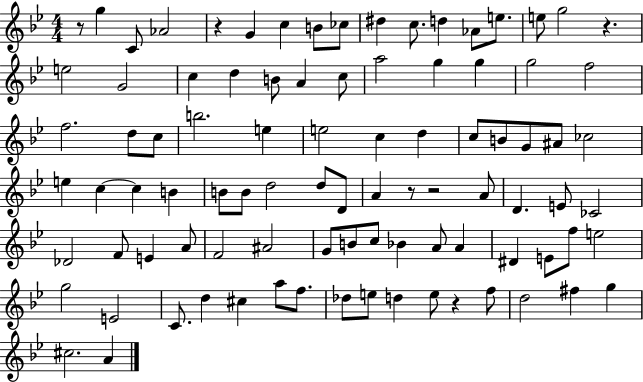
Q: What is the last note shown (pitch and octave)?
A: A4